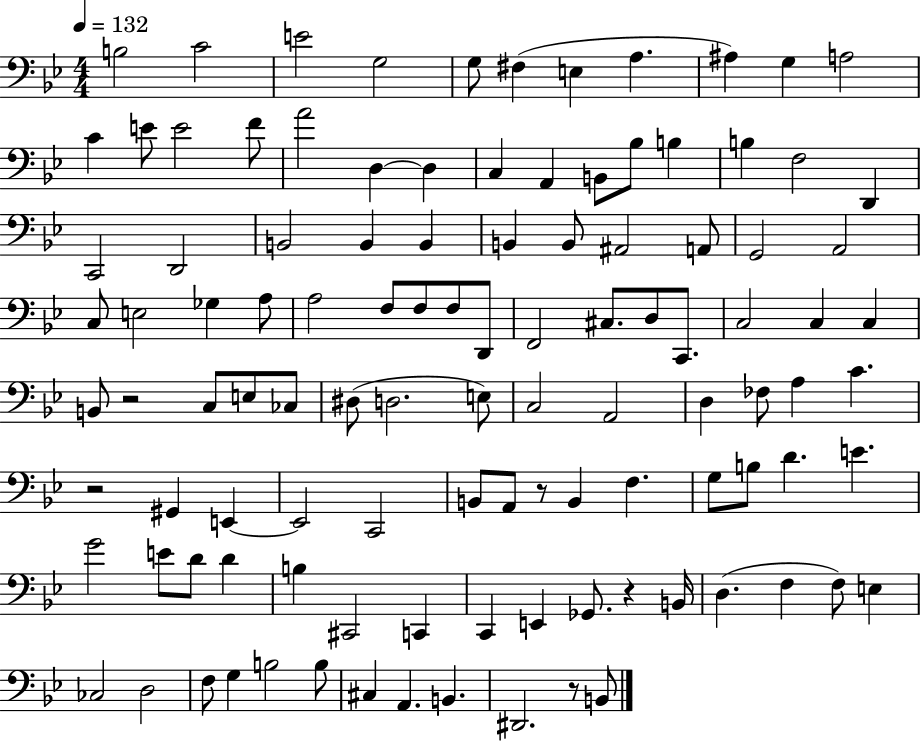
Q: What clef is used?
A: bass